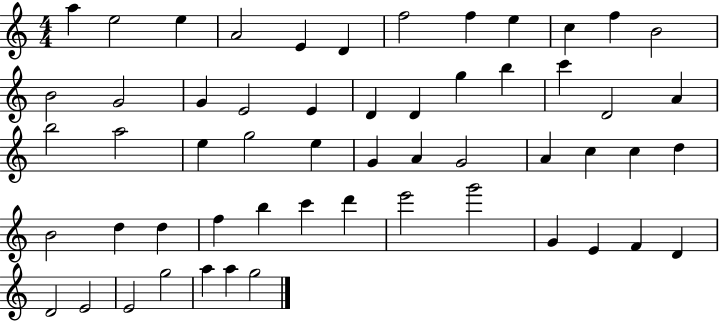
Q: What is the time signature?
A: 4/4